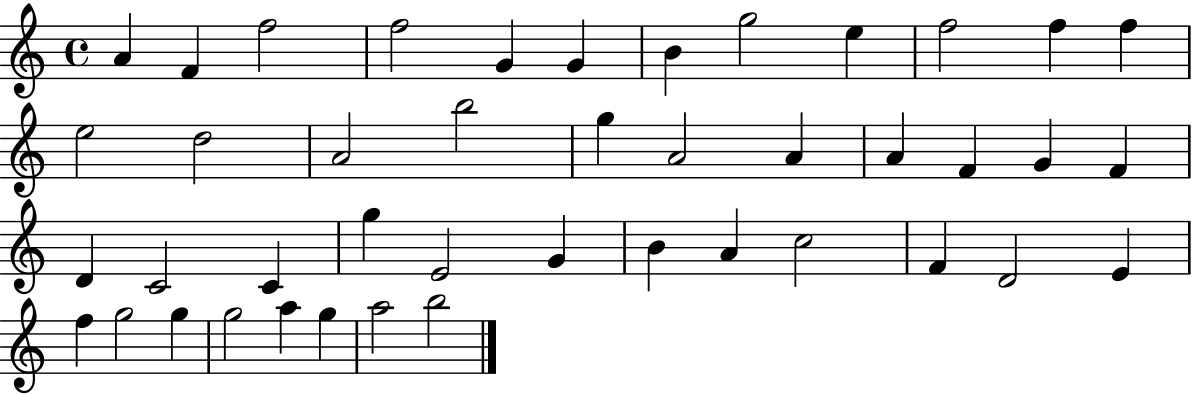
X:1
T:
M:C
L:1/8
K:C
A2 F2 f4 | f4 G2 G2 | B2 g4 e2 | f4 f2 f2 |
e4 d4 | A4 b4 | g2 A4 A2 | A2 F2 G2 F2 |
D2 C4 C2 | g2 E4 G2 | B2 A2 c4 | F2 D4 E2 |
f2 g4 g2 | g4 a2 g2 | a4 b4 |]